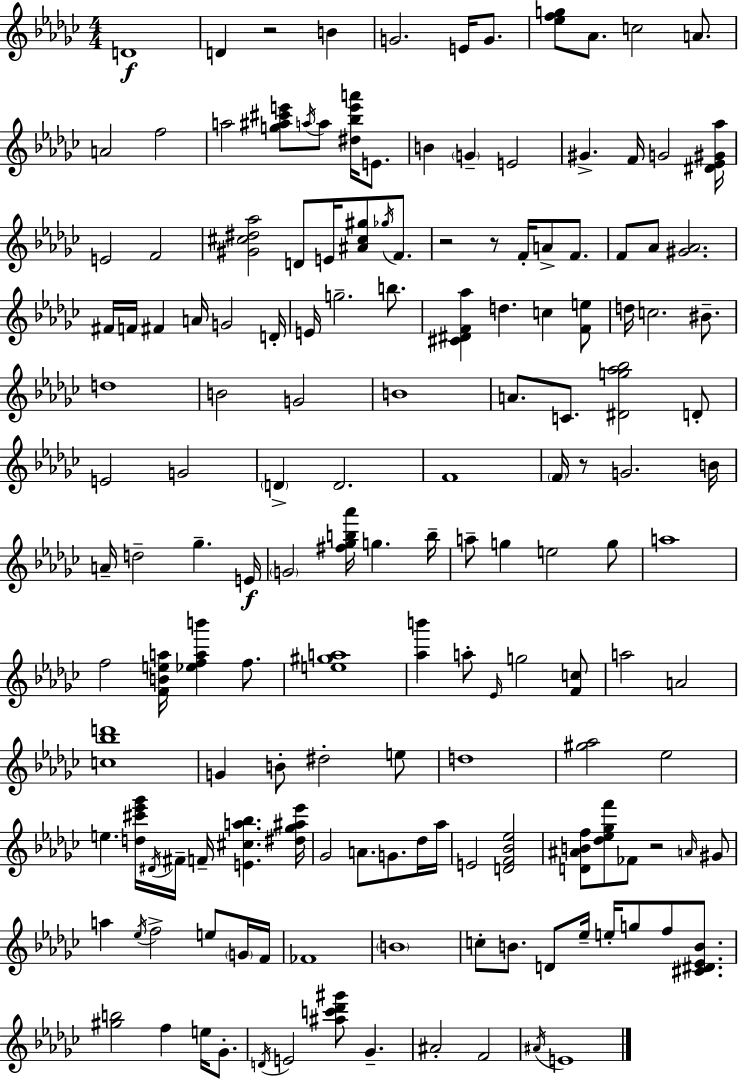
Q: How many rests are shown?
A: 5